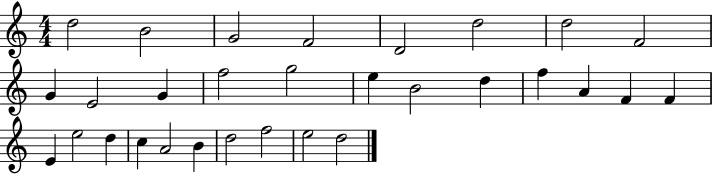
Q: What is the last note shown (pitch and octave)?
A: D5